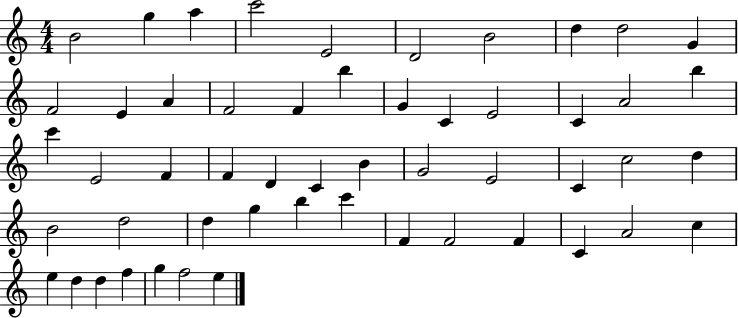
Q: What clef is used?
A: treble